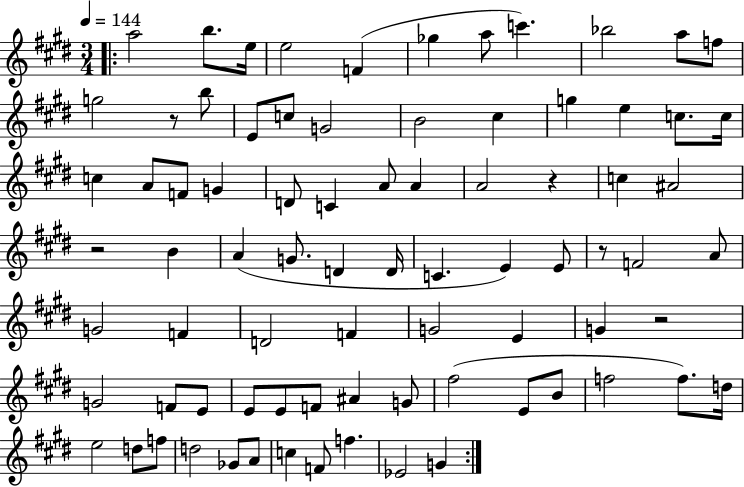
X:1
T:
M:3/4
L:1/8
Q:1/4=144
K:E
|: a4 b3/2 e/2 | e4 (=F2 | _g2 a =c'3) | _b4 a =f |
=g4 z b | E =c =G4 | B4 c2 | =g2 e2 =c3/2 =c/2 |
=c2 A =F =G2 | =D =C2 A A2 | A4 z2 | =c2 ^A4 |
z4 B2 | (A2 =G3/2 =D2 =D/2 | =C3 E2) E | z =F4 A |
=G4 =F2 | =D4 =F2 | =G4 E2 | =G2 z4 |
=G4 =F E | E E =F ^A2 =G | (f4 E B | =f4 =f3/2) =d/2 |
e4 =d =f | =d4 _G A | =c2 =F =f3 | _E4 =G2 :|